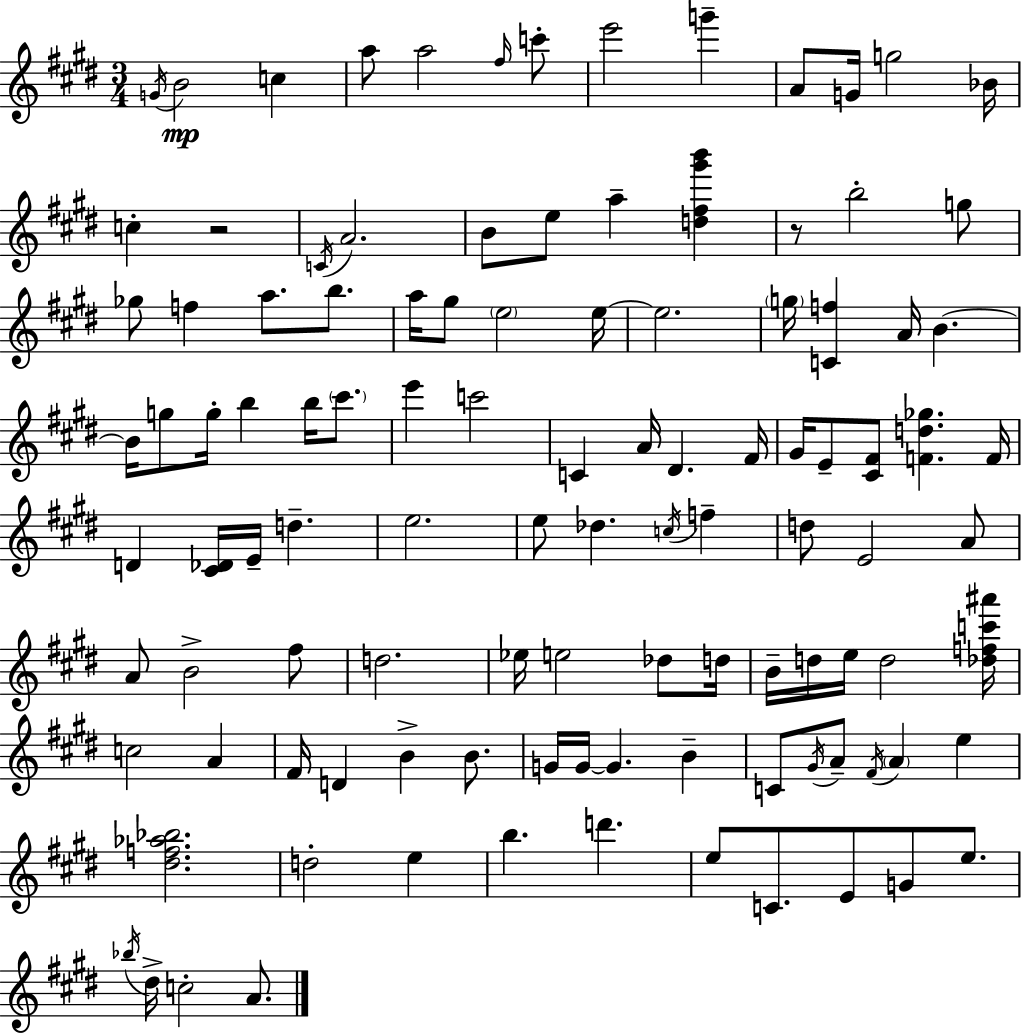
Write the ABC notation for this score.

X:1
T:
M:3/4
L:1/8
K:E
{/=G/2} !mp!B4 =c2 | a a4 {f/2} .=c' | e'4 !tenuto!=g'2 | A =G/2 =g4 _B/2 |
.=c2 z4 | {/=C/2} A6 | B e !tenuto!a2 [=dfg'b']2 | z .b4 =g |
_g =f2 a3/2 b3/2 | a/2 g e4 e/2- | e6 | =g/2 [=C=f]2 A/2 B3- |
B/2 =g .=g/2 b2 b/2 c'3/2 | e'2 =c'4 | =C2 A/2 D3 F/2 | G/2 !tenuto!E [CF] [=F=d_g]3 =F/2 |
=D2 [C_D]/2 !tenuto!E/2 !tenuto!=d3 | e6 | e _d3 {/=c/2} !tenuto!=f2 | =d E4 A |
A !accent!B4 f | =d6 | _e/2 =e4 _d =d/2 | !tenuto!B/2 =d/2 e/2 =d4 [_d=f=c'^a']/2 |
=c4 A2 | F/2 =D2 !accent!B2 B3/2 | =G/2 =G/2- =G3 !tenuto!B2 | =C {/G/2} !tenuto!A {/F/2} A2 e2 |
[d=f_a_b]6 | .=d4 e2 | b3 =d'3 | e =C3/2 E =G e3/2 |
{/_b/2} !accent!d/2 .=c4 A3/2 |]